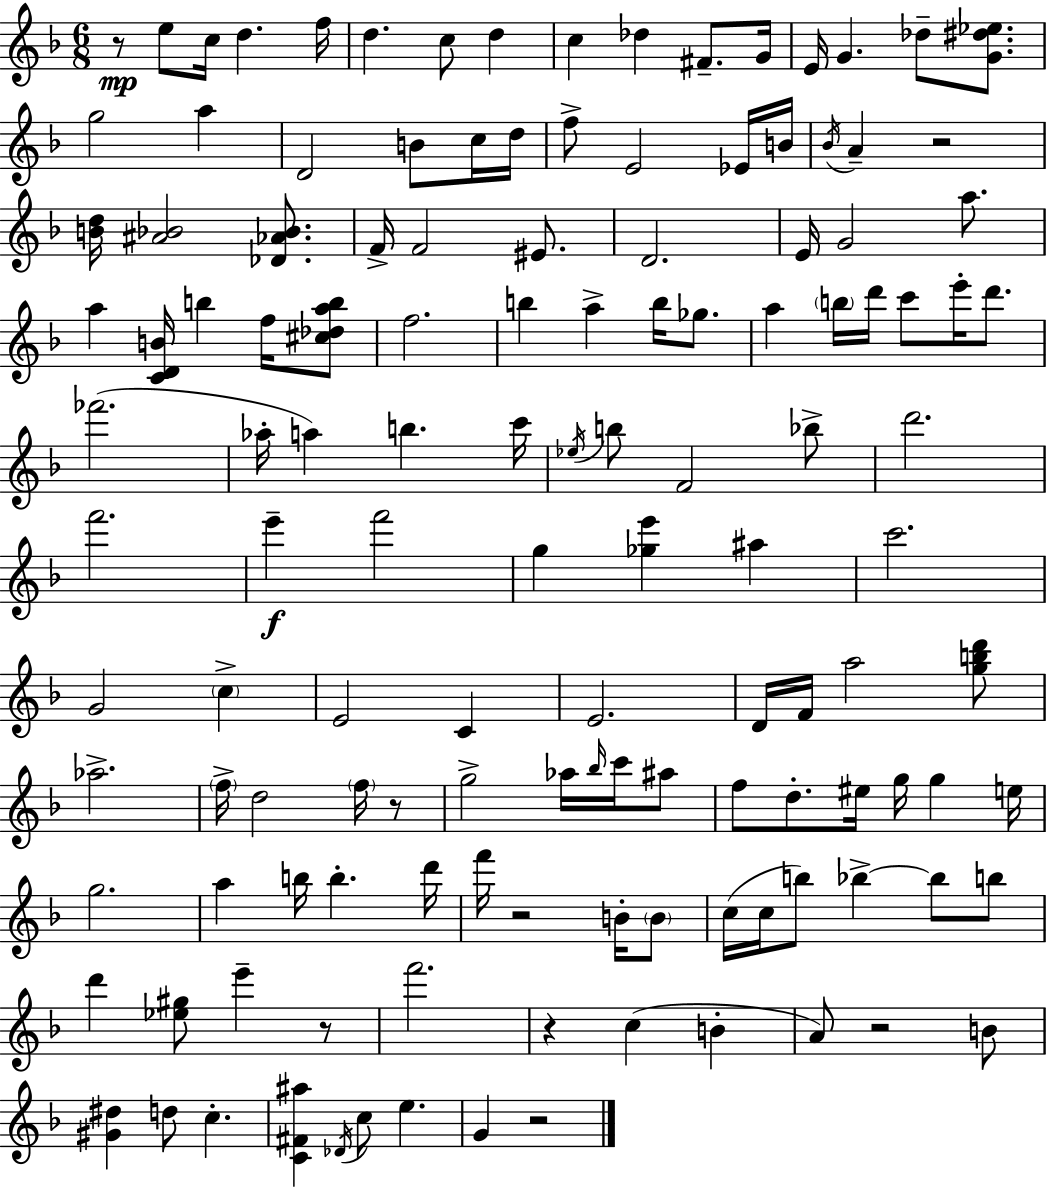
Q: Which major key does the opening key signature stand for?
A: F major